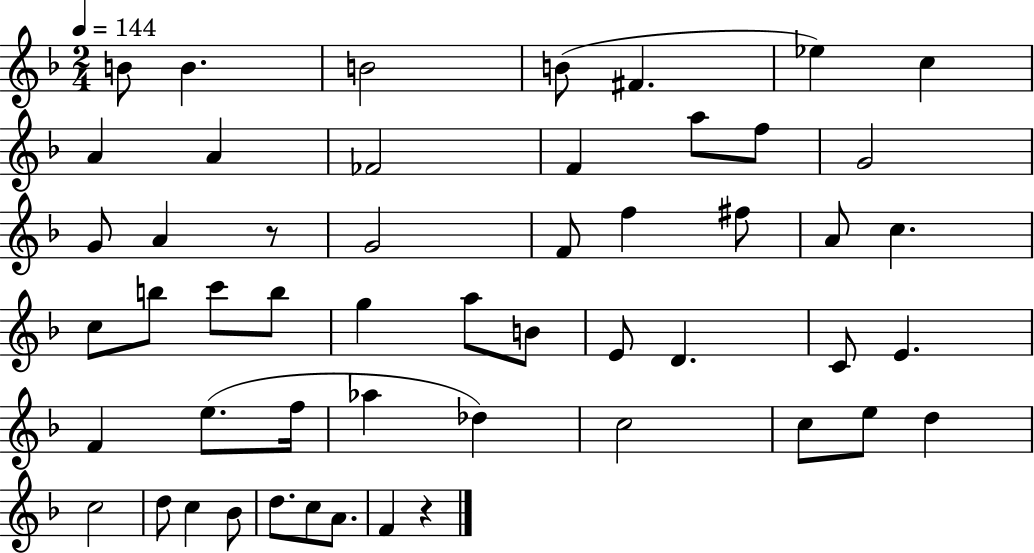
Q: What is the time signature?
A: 2/4